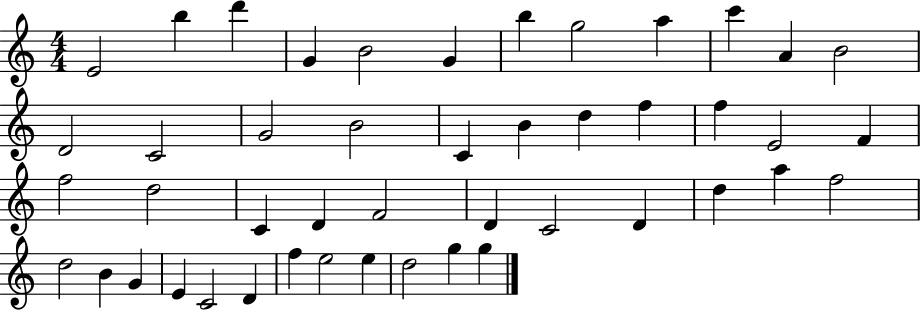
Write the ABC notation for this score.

X:1
T:
M:4/4
L:1/8
K:C
E4 b2 d'2 | G2 B4 G2 | b2 g4 a2 | c'2 A2 B4 |
D4 C4 | G4 B4 | C2 B2 d2 f2 | f2 E4 F2 |
f4 d4 | C2 D2 F4 | D2 C4 D2 | d2 a2 f4 |
d4 B2 G2 | E2 C4 D2 | f2 e4 e2 | d4 g2 g2 |]